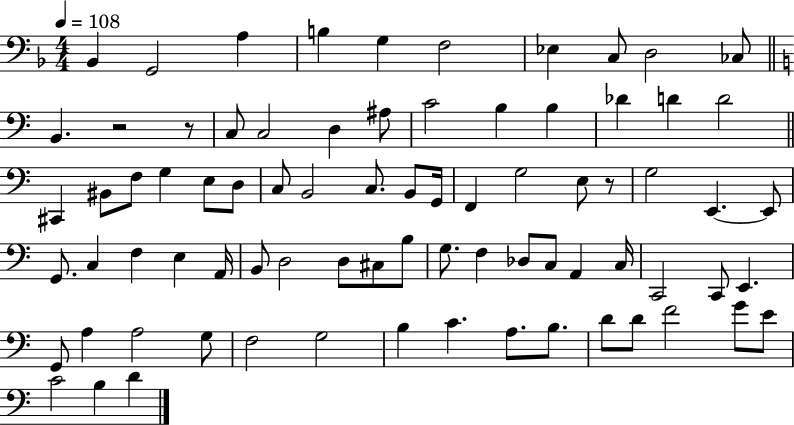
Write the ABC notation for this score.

X:1
T:
M:4/4
L:1/8
Q:1/4=108
K:F clef=bass
B,,2 G,,4 A,2 | =B,2 G,2 F,4 | _E,2 C, D,4 _C, ||
K:C clef=bass
B,,3 z4 z | C, C,4 D,2 ^A, | C4 B,2 B,2 | _D2 =D2 =D4 ||
K:Am clef=bass
^C,,2 ^B,, F, G,2 E, D, | C, B,,4 C,3/2 B,, G,,/2 | F,,2 G,4 E, z | G,4 E,,3- E,, |
G,,3/2 C,2 F,2 E,2 A,,/2 | B,, D,4 D, ^C, B, | G,3/2 F,2 _D, C, A,,2 C,/2 | C,,4 C,, E,,3 |
G,, A,2 A,4 G, | F,4 G,4 | B,2 C3 A,3/2 B,3/2 | D D F4 G E |
C4 B,2 D2 |]